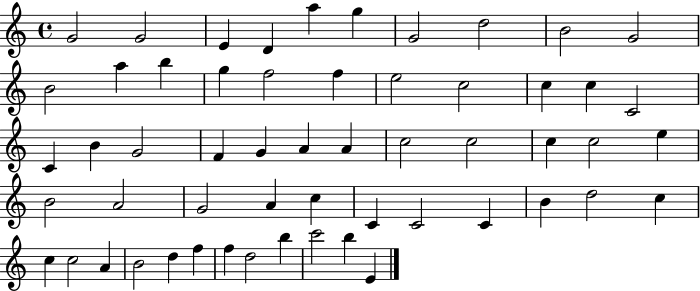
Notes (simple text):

G4/h G4/h E4/q D4/q A5/q G5/q G4/h D5/h B4/h G4/h B4/h A5/q B5/q G5/q F5/h F5/q E5/h C5/h C5/q C5/q C4/h C4/q B4/q G4/h F4/q G4/q A4/q A4/q C5/h C5/h C5/q C5/h E5/q B4/h A4/h G4/h A4/q C5/q C4/q C4/h C4/q B4/q D5/h C5/q C5/q C5/h A4/q B4/h D5/q F5/q F5/q D5/h B5/q C6/h B5/q E4/q